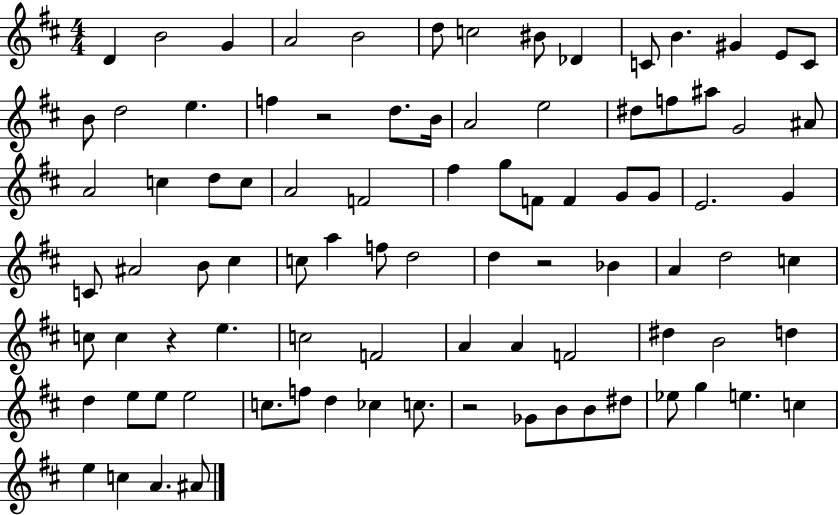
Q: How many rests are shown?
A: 4